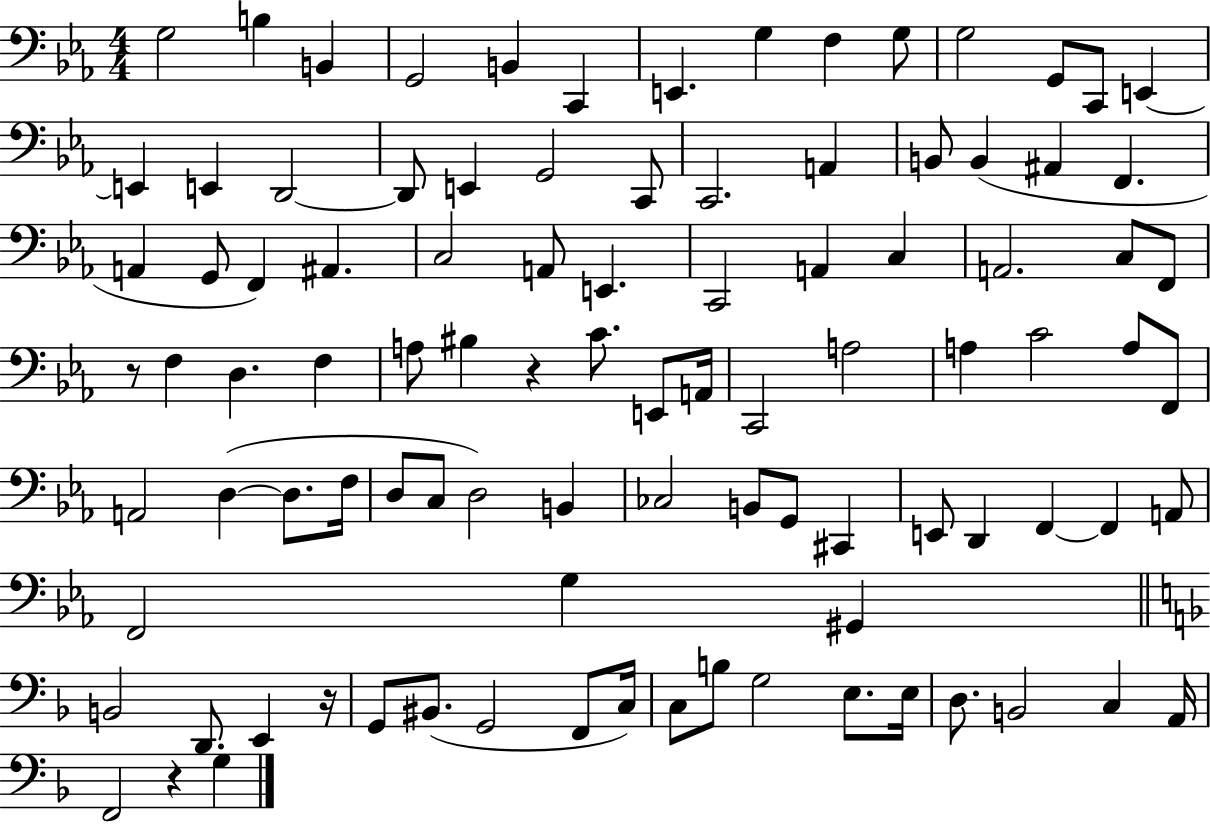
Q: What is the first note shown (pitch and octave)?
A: G3